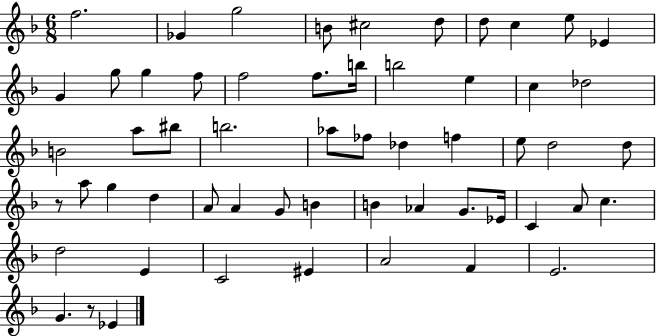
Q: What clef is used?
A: treble